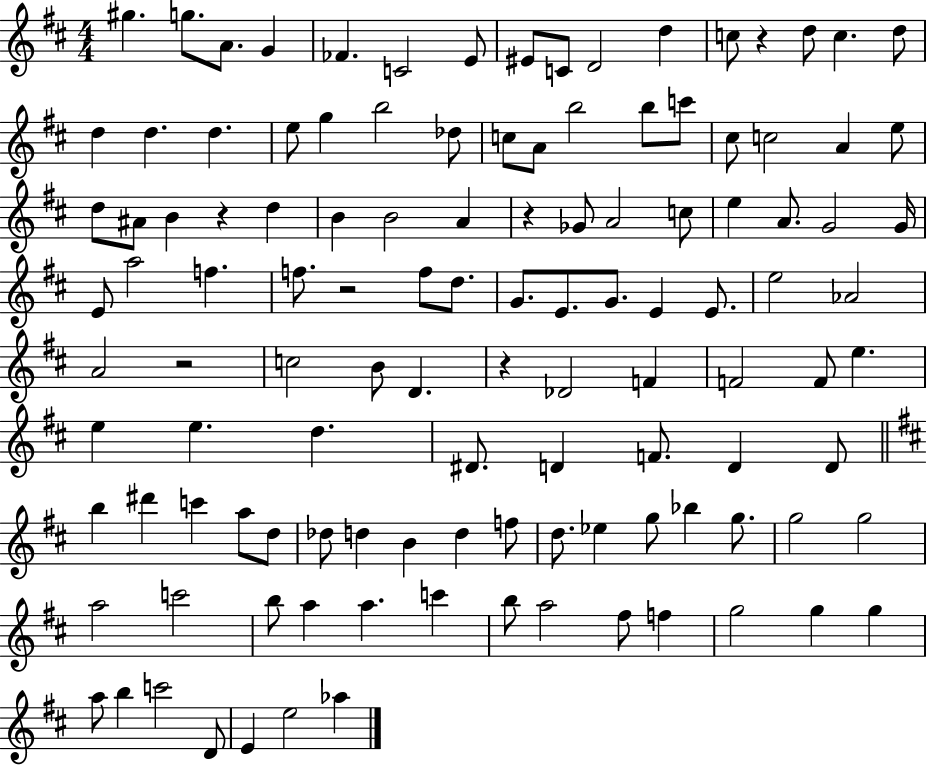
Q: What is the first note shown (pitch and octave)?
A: G#5